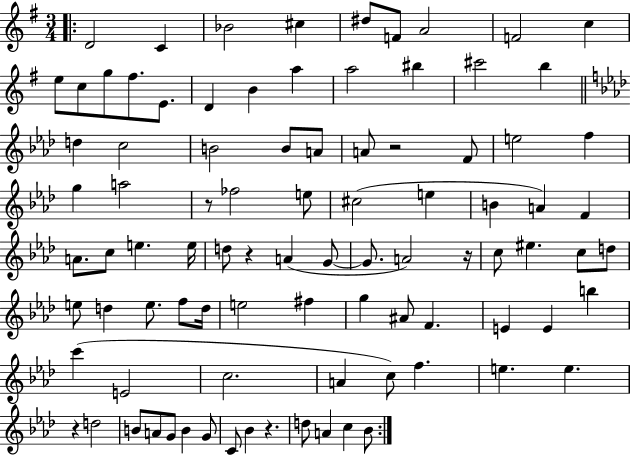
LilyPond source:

{
  \clef treble
  \numericTimeSignature
  \time 3/4
  \key g \major
  \repeat volta 2 { \bar ".|:" d'2 c'4 | bes'2 cis''4 | dis''8 f'8 a'2 | f'2 c''4 | \break e''8 c''8 g''8 fis''8. e'8. | d'4 b'4 a''4 | a''2 bis''4 | cis'''2 b''4 | \break \bar "||" \break \key f \minor d''4 c''2 | b'2 b'8 a'8 | a'8 r2 f'8 | e''2 f''4 | \break g''4 a''2 | r8 fes''2 e''8 | cis''2( e''4 | b'4 a'4) f'4 | \break a'8. c''8 e''4. e''16 | d''8 r4 a'4( g'8~ | g'8. a'2) r16 | c''8 eis''4. c''8 d''8 | \break e''8 d''4 e''8. f''8 d''16 | e''2 fis''4 | g''4 ais'8 f'4. | e'4 e'4 b''4 | \break c'''4( e'2 | c''2. | a'4 c''8) f''4. | e''4. e''4. | \break r4 d''2 | b'8 a'8 g'8 b'4 g'8 | c'8 bes'4 r4. | d''8 a'4 c''4 bes'8 | \break }
}